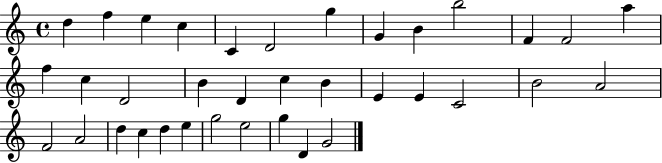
{
  \clef treble
  \time 4/4
  \defaultTimeSignature
  \key c \major
  d''4 f''4 e''4 c''4 | c'4 d'2 g''4 | g'4 b'4 b''2 | f'4 f'2 a''4 | \break f''4 c''4 d'2 | b'4 d'4 c''4 b'4 | e'4 e'4 c'2 | b'2 a'2 | \break f'2 a'2 | d''4 c''4 d''4 e''4 | g''2 e''2 | g''4 d'4 g'2 | \break \bar "|."
}